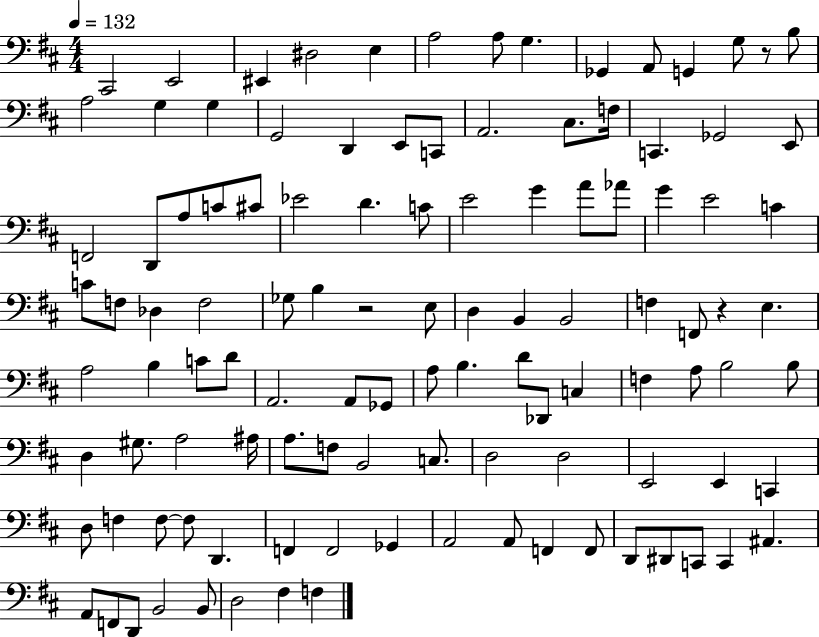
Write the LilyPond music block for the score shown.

{
  \clef bass
  \numericTimeSignature
  \time 4/4
  \key d \major
  \tempo 4 = 132
  cis,2 e,2 | eis,4 dis2 e4 | a2 a8 g4. | ges,4 a,8 g,4 g8 r8 b8 | \break a2 g4 g4 | g,2 d,4 e,8 c,8 | a,2. cis8. f16 | c,4. ges,2 e,8 | \break f,2 d,8 a8 c'8 cis'8 | ees'2 d'4. c'8 | e'2 g'4 a'8 aes'8 | g'4 e'2 c'4 | \break c'8 f8 des4 f2 | ges8 b4 r2 e8 | d4 b,4 b,2 | f4 f,8 r4 e4. | \break a2 b4 c'8 d'8 | a,2. a,8 ges,8 | a8 b4. d'8 des,8 c4 | f4 a8 b2 b8 | \break d4 gis8. a2 ais16 | a8. f8 b,2 c8. | d2 d2 | e,2 e,4 c,4 | \break d8 f4 f8~ f8 d,4. | f,4 f,2 ges,4 | a,2 a,8 f,4 f,8 | d,8 dis,8 c,8 c,4 ais,4. | \break a,8 f,8 d,8 b,2 b,8 | d2 fis4 f4 | \bar "|."
}